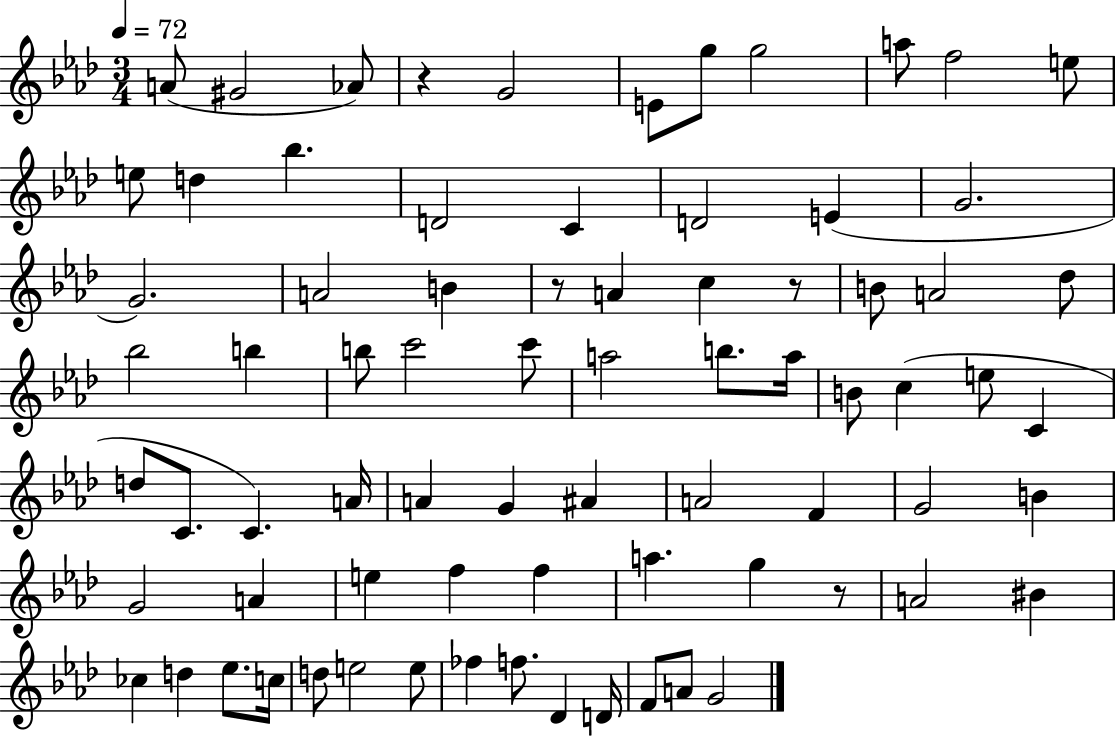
A4/e G#4/h Ab4/e R/q G4/h E4/e G5/e G5/h A5/e F5/h E5/e E5/e D5/q Bb5/q. D4/h C4/q D4/h E4/q G4/h. G4/h. A4/h B4/q R/e A4/q C5/q R/e B4/e A4/h Db5/e Bb5/h B5/q B5/e C6/h C6/e A5/h B5/e. A5/s B4/e C5/q E5/e C4/q D5/e C4/e. C4/q. A4/s A4/q G4/q A#4/q A4/h F4/q G4/h B4/q G4/h A4/q E5/q F5/q F5/q A5/q. G5/q R/e A4/h B#4/q Cb5/q D5/q Eb5/e. C5/s D5/e E5/h E5/e Fb5/q F5/e. Db4/q D4/s F4/e A4/e G4/h